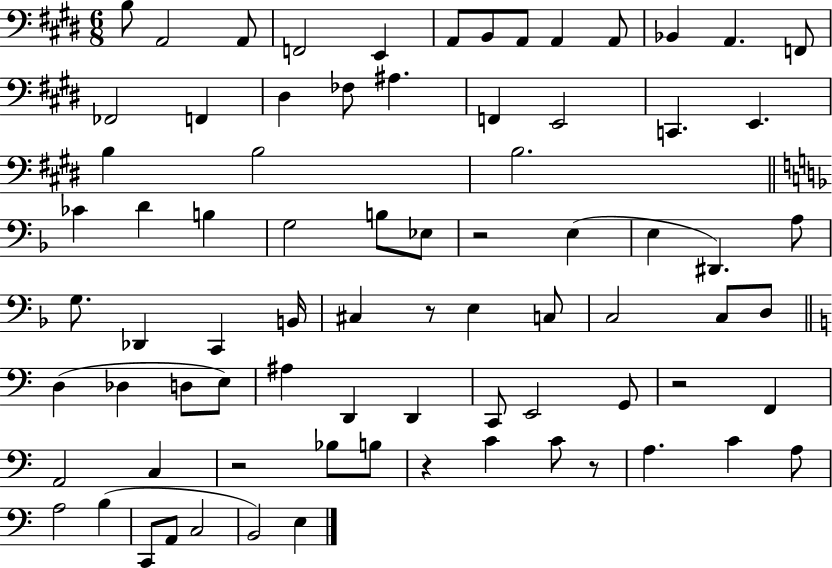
{
  \clef bass
  \numericTimeSignature
  \time 6/8
  \key e \major
  b8 a,2 a,8 | f,2 e,4 | a,8 b,8 a,8 a,4 a,8 | bes,4 a,4. f,8 | \break fes,2 f,4 | dis4 fes8 ais4. | f,4 e,2 | c,4. e,4. | \break b4 b2 | b2. | \bar "||" \break \key f \major ces'4 d'4 b4 | g2 b8 ees8 | r2 e4( | e4 dis,4.) a8 | \break g8. des,4 c,4 b,16 | cis4 r8 e4 c8 | c2 c8 d8 | \bar "||" \break \key c \major d4( des4 d8 e8) | ais4 d,4 d,4 | c,8 e,2 g,8 | r2 f,4 | \break a,2 c4 | r2 bes8 b8 | r4 c'4 c'8 r8 | a4. c'4 a8 | \break a2 b4( | c,8 a,8 c2 | b,2) e4 | \bar "|."
}